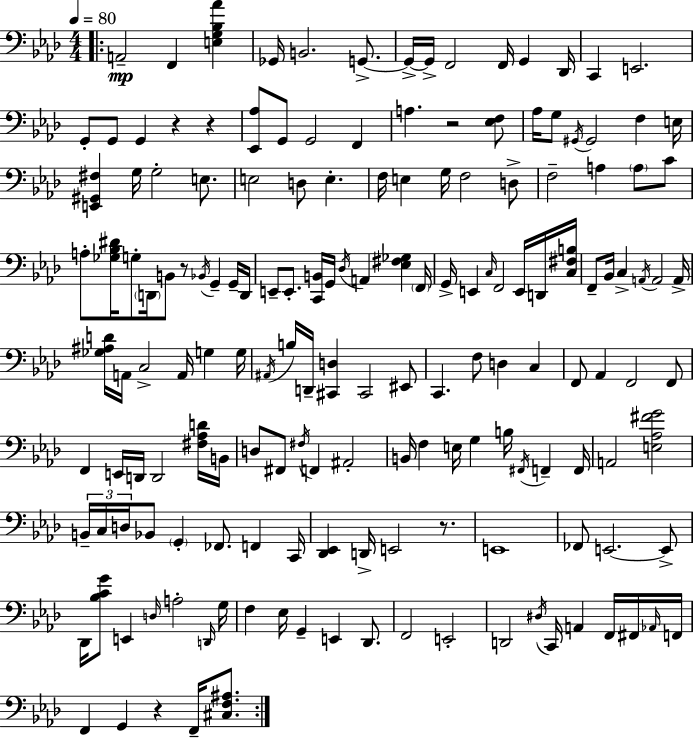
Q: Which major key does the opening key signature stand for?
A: Ab major